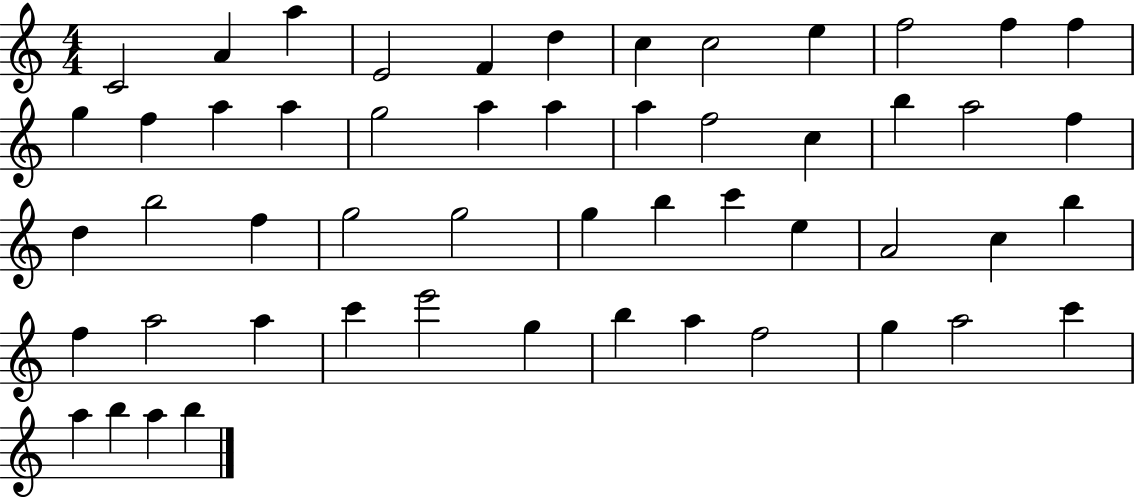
C4/h A4/q A5/q E4/h F4/q D5/q C5/q C5/h E5/q F5/h F5/q F5/q G5/q F5/q A5/q A5/q G5/h A5/q A5/q A5/q F5/h C5/q B5/q A5/h F5/q D5/q B5/h F5/q G5/h G5/h G5/q B5/q C6/q E5/q A4/h C5/q B5/q F5/q A5/h A5/q C6/q E6/h G5/q B5/q A5/q F5/h G5/q A5/h C6/q A5/q B5/q A5/q B5/q